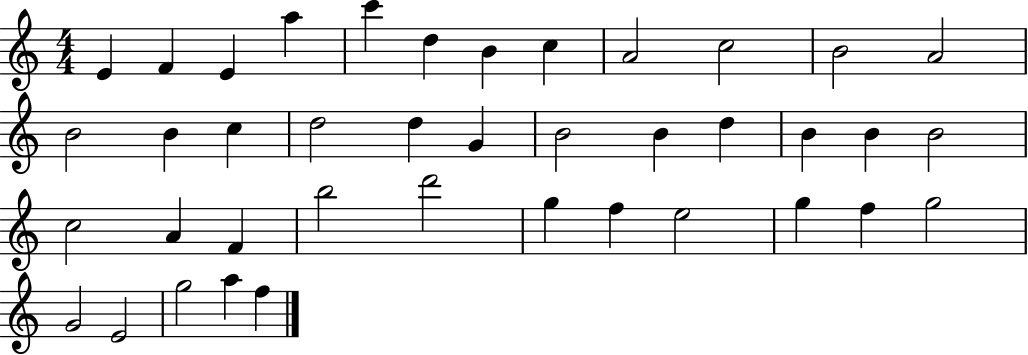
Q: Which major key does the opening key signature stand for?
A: C major